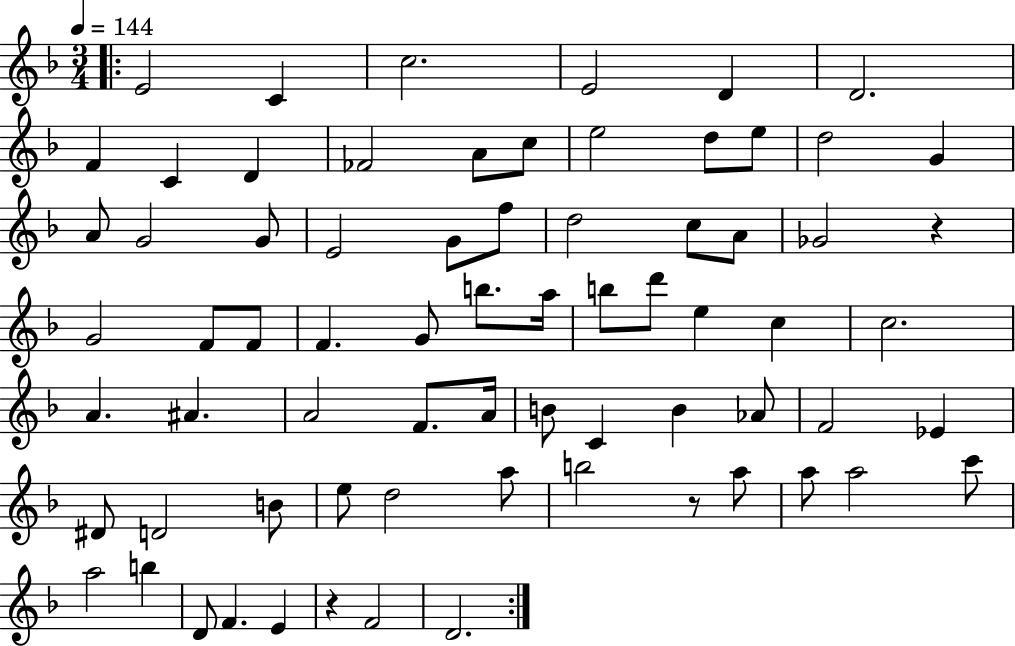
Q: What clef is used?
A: treble